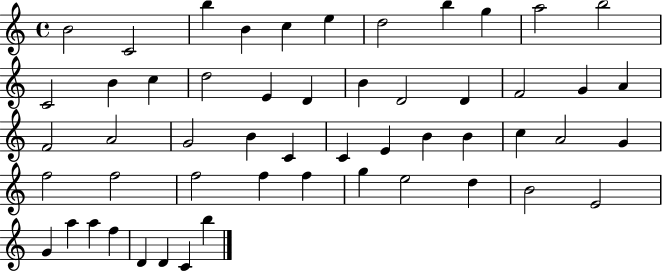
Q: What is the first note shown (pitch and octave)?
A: B4